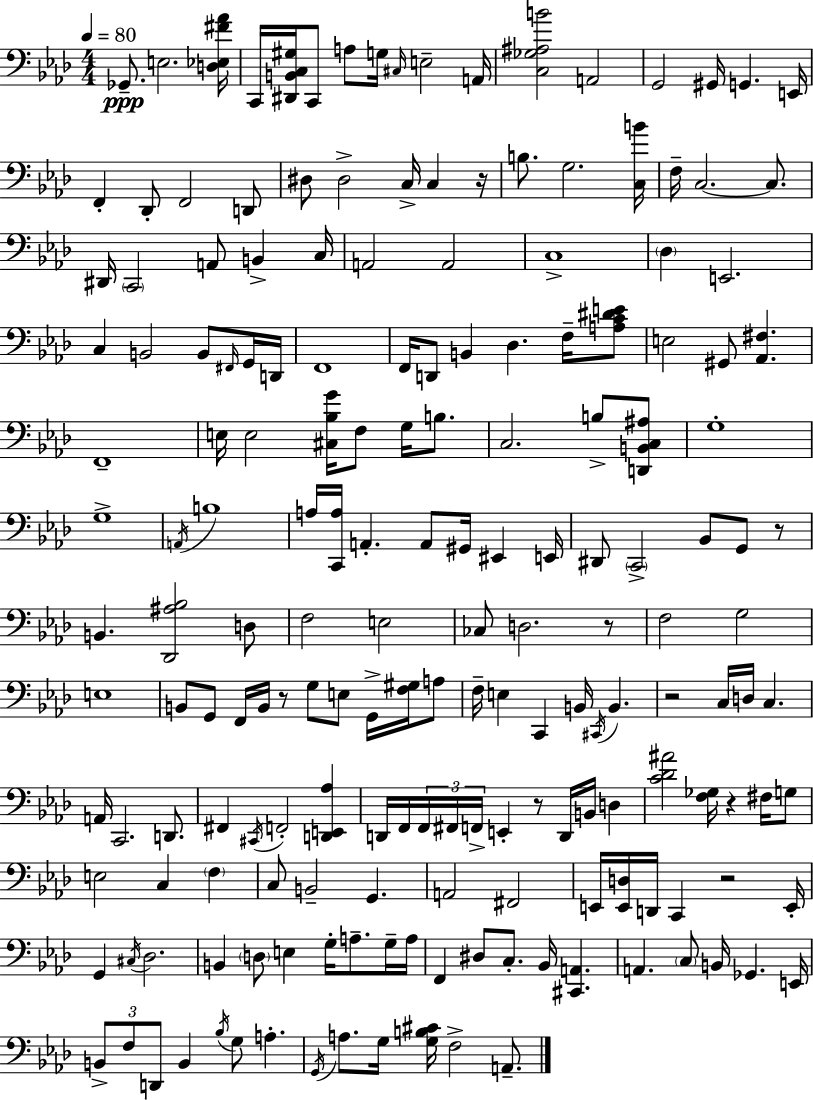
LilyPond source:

{
  \clef bass
  \numericTimeSignature
  \time 4/4
  \key aes \major
  \tempo 4 = 80
  ges,8.--\ppp e2. <d ees fis' aes'>16 | c,16 <dis, b, c gis>16 c,8 a8 g16 \grace { cis16 } e2-- a,16 | <c ges ais b'>2 a,2 | g,2 gis,16 g,4. e,16 | \break f,4-. des,8-. f,2 d,8 | dis8 dis2-> c16-> c4 r16 | b8. g2. <c b'>16 | f16-- c2.~ c8. | \break dis,16 \parenthesize c,2 a,8 b,4-> c16 | a,2 a,2 | c1-> | \parenthesize des4 e,2. | \break c4 b,2 b,8 \grace { fis,16 } g,16 d,16 | f,1 | f,16 d,8 b,4 des4. f16-- <a c' dis' e'>8 | e2 gis,8 <aes, fis>4. | \break f,1-- | e16 e2 <cis bes g'>16 f8 g16 b8. | c2. b8-> <d, b, c ais>8 | g1-. | \break g1-> | \acciaccatura { a,16 } b1 | a16 <c, a>16 a,4.-. a,8 gis,16 eis,4 e,16 | dis,8 \parenthesize c,2-> bes,8 g,8 r8 | \break b,4. <des, ais bes>2 d8 | f2 e2 | ces8 d2. r8 | f2 g2 | \break e1 | b,8 g,8 f,16 b,16 r8 g8 e8 g,16-> <f gis>16 a8 | f16-- e4 c,4 b,16 \acciaccatura { cis,16 } b,4. | r2 c16 d16 c4. | \break a,16 c,2. d,8. | fis,4 \acciaccatura { cis,16 } f,2-. <d, e, aes>4 | d,16 f,16 \tuplet 3/2 { f,16 fis,16 f,16-> } e,4-. r8 d,16 b,16 d4 | <c' des' ais'>2 <f ges>16 r4 fis16 g8 | \break e2 c4 \parenthesize f4 | c8 b,2-- g,4. | a,2 fis,2 | e,16 <e, d>16 d,16 c,4 r2 e,16-. | \break g,4 \acciaccatura { cis16 } des2. | b,4 \parenthesize d8 e4 g16-. a8.-- g16-- a16 | f,4 dis8 c8.-. bes,16 <cis, a,>4. | a,4. \parenthesize c8 b,16 ges,4. e,16 | \break \tuplet 3/2 { b,8-> f8 d,8 } b,4 \acciaccatura { bes16 } g8 a4.-. | \acciaccatura { g,16 } a8. g16 <g b cis'>16 f2-> a,8.-- | \bar "|."
}